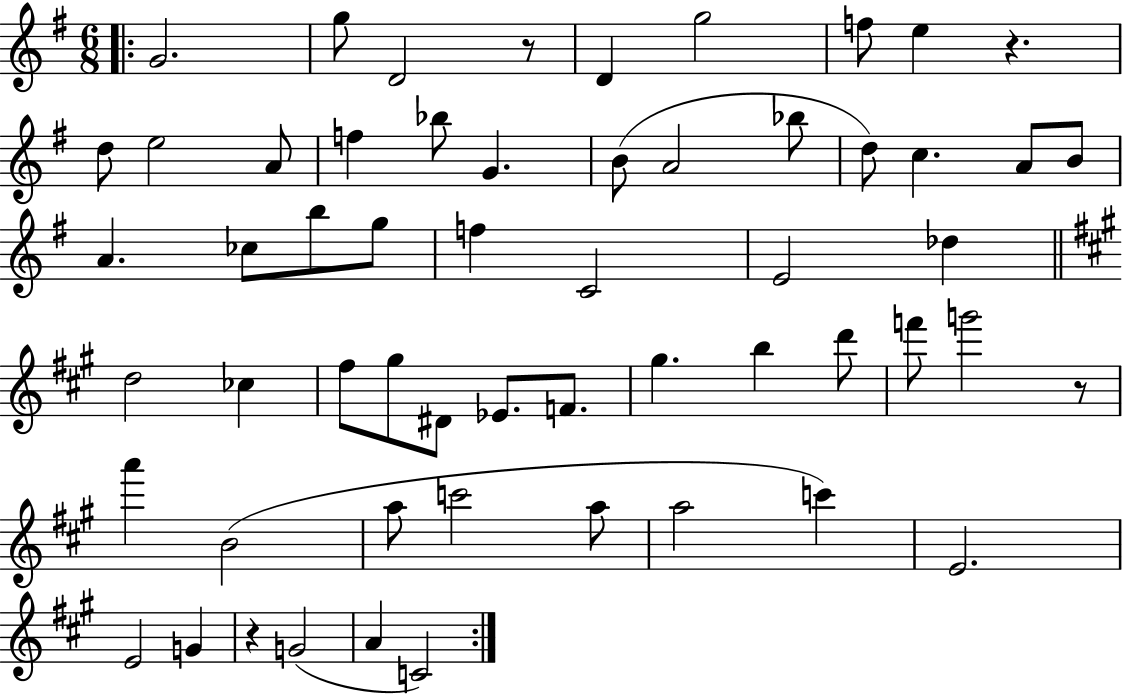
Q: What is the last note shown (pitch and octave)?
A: C4